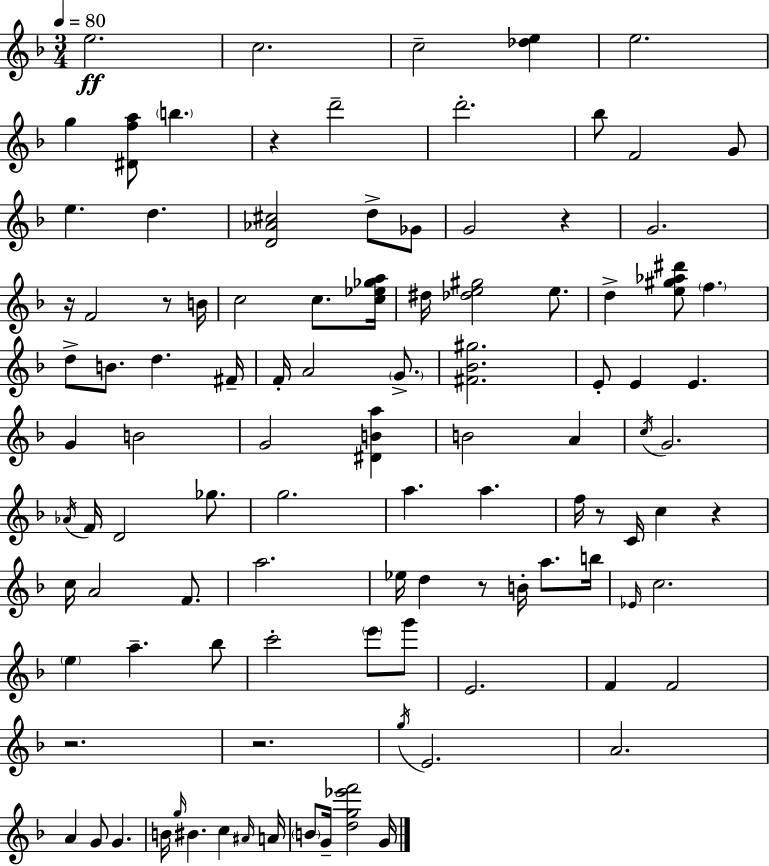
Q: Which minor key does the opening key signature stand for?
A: D minor